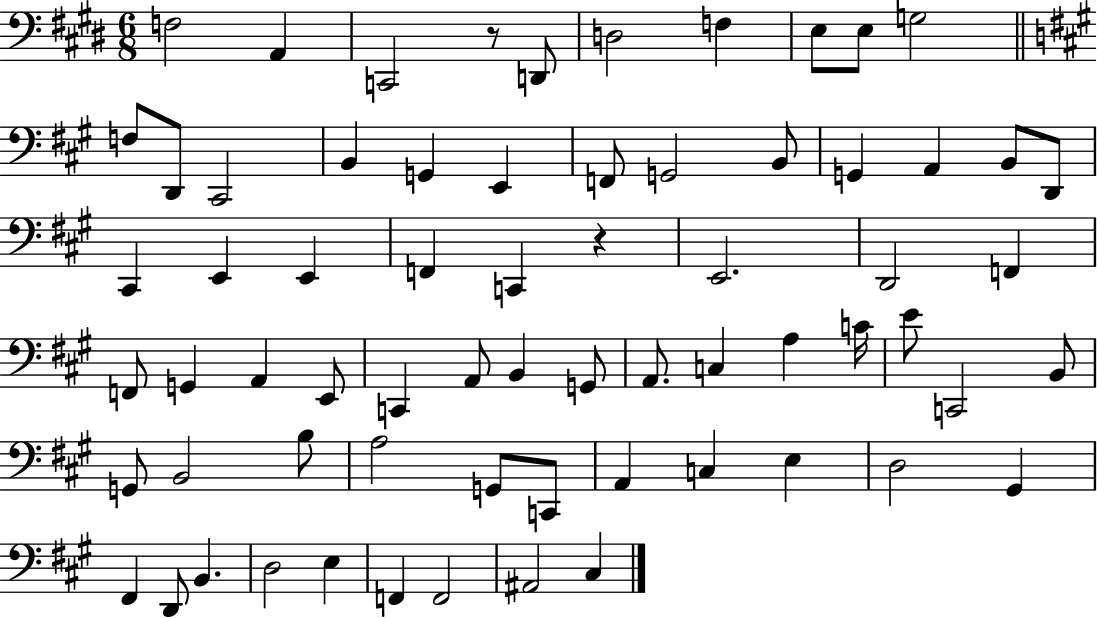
{
  \clef bass
  \numericTimeSignature
  \time 6/8
  \key e \major
  f2 a,4 | c,2 r8 d,8 | d2 f4 | e8 e8 g2 | \break \bar "||" \break \key a \major f8 d,8 cis,2 | b,4 g,4 e,4 | f,8 g,2 b,8 | g,4 a,4 b,8 d,8 | \break cis,4 e,4 e,4 | f,4 c,4 r4 | e,2. | d,2 f,4 | \break f,8 g,4 a,4 e,8 | c,4 a,8 b,4 g,8 | a,8. c4 a4 c'16 | e'8 c,2 b,8 | \break g,8 b,2 b8 | a2 g,8 c,8 | a,4 c4 e4 | d2 gis,4 | \break fis,4 d,8 b,4. | d2 e4 | f,4 f,2 | ais,2 cis4 | \break \bar "|."
}